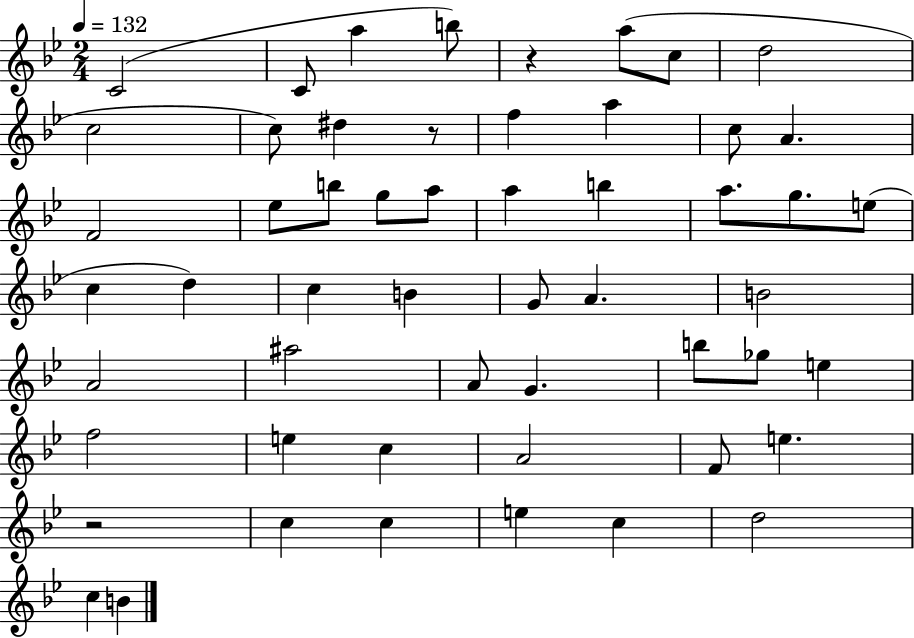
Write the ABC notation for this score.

X:1
T:
M:2/4
L:1/8
Q:1/4=132
K:Bb
(C4 | C a2 =b) | z2 (a c | d4 |
c4 | c) ^d2 z | f2 a2 | c A3 |
F4 | e =b g a | a2 =b2 | a3/2 g3/2 (=e |
c2 d2) | c2 =B2 | G A3 | =B4 |
A4 | ^a4 | A G3 | =b _g =e2 |
f4 | =e2 c2 | A4 | F =e3 |
z4 | c2 c2 | =e2 c2 | d4 |
c2 =B2 |]